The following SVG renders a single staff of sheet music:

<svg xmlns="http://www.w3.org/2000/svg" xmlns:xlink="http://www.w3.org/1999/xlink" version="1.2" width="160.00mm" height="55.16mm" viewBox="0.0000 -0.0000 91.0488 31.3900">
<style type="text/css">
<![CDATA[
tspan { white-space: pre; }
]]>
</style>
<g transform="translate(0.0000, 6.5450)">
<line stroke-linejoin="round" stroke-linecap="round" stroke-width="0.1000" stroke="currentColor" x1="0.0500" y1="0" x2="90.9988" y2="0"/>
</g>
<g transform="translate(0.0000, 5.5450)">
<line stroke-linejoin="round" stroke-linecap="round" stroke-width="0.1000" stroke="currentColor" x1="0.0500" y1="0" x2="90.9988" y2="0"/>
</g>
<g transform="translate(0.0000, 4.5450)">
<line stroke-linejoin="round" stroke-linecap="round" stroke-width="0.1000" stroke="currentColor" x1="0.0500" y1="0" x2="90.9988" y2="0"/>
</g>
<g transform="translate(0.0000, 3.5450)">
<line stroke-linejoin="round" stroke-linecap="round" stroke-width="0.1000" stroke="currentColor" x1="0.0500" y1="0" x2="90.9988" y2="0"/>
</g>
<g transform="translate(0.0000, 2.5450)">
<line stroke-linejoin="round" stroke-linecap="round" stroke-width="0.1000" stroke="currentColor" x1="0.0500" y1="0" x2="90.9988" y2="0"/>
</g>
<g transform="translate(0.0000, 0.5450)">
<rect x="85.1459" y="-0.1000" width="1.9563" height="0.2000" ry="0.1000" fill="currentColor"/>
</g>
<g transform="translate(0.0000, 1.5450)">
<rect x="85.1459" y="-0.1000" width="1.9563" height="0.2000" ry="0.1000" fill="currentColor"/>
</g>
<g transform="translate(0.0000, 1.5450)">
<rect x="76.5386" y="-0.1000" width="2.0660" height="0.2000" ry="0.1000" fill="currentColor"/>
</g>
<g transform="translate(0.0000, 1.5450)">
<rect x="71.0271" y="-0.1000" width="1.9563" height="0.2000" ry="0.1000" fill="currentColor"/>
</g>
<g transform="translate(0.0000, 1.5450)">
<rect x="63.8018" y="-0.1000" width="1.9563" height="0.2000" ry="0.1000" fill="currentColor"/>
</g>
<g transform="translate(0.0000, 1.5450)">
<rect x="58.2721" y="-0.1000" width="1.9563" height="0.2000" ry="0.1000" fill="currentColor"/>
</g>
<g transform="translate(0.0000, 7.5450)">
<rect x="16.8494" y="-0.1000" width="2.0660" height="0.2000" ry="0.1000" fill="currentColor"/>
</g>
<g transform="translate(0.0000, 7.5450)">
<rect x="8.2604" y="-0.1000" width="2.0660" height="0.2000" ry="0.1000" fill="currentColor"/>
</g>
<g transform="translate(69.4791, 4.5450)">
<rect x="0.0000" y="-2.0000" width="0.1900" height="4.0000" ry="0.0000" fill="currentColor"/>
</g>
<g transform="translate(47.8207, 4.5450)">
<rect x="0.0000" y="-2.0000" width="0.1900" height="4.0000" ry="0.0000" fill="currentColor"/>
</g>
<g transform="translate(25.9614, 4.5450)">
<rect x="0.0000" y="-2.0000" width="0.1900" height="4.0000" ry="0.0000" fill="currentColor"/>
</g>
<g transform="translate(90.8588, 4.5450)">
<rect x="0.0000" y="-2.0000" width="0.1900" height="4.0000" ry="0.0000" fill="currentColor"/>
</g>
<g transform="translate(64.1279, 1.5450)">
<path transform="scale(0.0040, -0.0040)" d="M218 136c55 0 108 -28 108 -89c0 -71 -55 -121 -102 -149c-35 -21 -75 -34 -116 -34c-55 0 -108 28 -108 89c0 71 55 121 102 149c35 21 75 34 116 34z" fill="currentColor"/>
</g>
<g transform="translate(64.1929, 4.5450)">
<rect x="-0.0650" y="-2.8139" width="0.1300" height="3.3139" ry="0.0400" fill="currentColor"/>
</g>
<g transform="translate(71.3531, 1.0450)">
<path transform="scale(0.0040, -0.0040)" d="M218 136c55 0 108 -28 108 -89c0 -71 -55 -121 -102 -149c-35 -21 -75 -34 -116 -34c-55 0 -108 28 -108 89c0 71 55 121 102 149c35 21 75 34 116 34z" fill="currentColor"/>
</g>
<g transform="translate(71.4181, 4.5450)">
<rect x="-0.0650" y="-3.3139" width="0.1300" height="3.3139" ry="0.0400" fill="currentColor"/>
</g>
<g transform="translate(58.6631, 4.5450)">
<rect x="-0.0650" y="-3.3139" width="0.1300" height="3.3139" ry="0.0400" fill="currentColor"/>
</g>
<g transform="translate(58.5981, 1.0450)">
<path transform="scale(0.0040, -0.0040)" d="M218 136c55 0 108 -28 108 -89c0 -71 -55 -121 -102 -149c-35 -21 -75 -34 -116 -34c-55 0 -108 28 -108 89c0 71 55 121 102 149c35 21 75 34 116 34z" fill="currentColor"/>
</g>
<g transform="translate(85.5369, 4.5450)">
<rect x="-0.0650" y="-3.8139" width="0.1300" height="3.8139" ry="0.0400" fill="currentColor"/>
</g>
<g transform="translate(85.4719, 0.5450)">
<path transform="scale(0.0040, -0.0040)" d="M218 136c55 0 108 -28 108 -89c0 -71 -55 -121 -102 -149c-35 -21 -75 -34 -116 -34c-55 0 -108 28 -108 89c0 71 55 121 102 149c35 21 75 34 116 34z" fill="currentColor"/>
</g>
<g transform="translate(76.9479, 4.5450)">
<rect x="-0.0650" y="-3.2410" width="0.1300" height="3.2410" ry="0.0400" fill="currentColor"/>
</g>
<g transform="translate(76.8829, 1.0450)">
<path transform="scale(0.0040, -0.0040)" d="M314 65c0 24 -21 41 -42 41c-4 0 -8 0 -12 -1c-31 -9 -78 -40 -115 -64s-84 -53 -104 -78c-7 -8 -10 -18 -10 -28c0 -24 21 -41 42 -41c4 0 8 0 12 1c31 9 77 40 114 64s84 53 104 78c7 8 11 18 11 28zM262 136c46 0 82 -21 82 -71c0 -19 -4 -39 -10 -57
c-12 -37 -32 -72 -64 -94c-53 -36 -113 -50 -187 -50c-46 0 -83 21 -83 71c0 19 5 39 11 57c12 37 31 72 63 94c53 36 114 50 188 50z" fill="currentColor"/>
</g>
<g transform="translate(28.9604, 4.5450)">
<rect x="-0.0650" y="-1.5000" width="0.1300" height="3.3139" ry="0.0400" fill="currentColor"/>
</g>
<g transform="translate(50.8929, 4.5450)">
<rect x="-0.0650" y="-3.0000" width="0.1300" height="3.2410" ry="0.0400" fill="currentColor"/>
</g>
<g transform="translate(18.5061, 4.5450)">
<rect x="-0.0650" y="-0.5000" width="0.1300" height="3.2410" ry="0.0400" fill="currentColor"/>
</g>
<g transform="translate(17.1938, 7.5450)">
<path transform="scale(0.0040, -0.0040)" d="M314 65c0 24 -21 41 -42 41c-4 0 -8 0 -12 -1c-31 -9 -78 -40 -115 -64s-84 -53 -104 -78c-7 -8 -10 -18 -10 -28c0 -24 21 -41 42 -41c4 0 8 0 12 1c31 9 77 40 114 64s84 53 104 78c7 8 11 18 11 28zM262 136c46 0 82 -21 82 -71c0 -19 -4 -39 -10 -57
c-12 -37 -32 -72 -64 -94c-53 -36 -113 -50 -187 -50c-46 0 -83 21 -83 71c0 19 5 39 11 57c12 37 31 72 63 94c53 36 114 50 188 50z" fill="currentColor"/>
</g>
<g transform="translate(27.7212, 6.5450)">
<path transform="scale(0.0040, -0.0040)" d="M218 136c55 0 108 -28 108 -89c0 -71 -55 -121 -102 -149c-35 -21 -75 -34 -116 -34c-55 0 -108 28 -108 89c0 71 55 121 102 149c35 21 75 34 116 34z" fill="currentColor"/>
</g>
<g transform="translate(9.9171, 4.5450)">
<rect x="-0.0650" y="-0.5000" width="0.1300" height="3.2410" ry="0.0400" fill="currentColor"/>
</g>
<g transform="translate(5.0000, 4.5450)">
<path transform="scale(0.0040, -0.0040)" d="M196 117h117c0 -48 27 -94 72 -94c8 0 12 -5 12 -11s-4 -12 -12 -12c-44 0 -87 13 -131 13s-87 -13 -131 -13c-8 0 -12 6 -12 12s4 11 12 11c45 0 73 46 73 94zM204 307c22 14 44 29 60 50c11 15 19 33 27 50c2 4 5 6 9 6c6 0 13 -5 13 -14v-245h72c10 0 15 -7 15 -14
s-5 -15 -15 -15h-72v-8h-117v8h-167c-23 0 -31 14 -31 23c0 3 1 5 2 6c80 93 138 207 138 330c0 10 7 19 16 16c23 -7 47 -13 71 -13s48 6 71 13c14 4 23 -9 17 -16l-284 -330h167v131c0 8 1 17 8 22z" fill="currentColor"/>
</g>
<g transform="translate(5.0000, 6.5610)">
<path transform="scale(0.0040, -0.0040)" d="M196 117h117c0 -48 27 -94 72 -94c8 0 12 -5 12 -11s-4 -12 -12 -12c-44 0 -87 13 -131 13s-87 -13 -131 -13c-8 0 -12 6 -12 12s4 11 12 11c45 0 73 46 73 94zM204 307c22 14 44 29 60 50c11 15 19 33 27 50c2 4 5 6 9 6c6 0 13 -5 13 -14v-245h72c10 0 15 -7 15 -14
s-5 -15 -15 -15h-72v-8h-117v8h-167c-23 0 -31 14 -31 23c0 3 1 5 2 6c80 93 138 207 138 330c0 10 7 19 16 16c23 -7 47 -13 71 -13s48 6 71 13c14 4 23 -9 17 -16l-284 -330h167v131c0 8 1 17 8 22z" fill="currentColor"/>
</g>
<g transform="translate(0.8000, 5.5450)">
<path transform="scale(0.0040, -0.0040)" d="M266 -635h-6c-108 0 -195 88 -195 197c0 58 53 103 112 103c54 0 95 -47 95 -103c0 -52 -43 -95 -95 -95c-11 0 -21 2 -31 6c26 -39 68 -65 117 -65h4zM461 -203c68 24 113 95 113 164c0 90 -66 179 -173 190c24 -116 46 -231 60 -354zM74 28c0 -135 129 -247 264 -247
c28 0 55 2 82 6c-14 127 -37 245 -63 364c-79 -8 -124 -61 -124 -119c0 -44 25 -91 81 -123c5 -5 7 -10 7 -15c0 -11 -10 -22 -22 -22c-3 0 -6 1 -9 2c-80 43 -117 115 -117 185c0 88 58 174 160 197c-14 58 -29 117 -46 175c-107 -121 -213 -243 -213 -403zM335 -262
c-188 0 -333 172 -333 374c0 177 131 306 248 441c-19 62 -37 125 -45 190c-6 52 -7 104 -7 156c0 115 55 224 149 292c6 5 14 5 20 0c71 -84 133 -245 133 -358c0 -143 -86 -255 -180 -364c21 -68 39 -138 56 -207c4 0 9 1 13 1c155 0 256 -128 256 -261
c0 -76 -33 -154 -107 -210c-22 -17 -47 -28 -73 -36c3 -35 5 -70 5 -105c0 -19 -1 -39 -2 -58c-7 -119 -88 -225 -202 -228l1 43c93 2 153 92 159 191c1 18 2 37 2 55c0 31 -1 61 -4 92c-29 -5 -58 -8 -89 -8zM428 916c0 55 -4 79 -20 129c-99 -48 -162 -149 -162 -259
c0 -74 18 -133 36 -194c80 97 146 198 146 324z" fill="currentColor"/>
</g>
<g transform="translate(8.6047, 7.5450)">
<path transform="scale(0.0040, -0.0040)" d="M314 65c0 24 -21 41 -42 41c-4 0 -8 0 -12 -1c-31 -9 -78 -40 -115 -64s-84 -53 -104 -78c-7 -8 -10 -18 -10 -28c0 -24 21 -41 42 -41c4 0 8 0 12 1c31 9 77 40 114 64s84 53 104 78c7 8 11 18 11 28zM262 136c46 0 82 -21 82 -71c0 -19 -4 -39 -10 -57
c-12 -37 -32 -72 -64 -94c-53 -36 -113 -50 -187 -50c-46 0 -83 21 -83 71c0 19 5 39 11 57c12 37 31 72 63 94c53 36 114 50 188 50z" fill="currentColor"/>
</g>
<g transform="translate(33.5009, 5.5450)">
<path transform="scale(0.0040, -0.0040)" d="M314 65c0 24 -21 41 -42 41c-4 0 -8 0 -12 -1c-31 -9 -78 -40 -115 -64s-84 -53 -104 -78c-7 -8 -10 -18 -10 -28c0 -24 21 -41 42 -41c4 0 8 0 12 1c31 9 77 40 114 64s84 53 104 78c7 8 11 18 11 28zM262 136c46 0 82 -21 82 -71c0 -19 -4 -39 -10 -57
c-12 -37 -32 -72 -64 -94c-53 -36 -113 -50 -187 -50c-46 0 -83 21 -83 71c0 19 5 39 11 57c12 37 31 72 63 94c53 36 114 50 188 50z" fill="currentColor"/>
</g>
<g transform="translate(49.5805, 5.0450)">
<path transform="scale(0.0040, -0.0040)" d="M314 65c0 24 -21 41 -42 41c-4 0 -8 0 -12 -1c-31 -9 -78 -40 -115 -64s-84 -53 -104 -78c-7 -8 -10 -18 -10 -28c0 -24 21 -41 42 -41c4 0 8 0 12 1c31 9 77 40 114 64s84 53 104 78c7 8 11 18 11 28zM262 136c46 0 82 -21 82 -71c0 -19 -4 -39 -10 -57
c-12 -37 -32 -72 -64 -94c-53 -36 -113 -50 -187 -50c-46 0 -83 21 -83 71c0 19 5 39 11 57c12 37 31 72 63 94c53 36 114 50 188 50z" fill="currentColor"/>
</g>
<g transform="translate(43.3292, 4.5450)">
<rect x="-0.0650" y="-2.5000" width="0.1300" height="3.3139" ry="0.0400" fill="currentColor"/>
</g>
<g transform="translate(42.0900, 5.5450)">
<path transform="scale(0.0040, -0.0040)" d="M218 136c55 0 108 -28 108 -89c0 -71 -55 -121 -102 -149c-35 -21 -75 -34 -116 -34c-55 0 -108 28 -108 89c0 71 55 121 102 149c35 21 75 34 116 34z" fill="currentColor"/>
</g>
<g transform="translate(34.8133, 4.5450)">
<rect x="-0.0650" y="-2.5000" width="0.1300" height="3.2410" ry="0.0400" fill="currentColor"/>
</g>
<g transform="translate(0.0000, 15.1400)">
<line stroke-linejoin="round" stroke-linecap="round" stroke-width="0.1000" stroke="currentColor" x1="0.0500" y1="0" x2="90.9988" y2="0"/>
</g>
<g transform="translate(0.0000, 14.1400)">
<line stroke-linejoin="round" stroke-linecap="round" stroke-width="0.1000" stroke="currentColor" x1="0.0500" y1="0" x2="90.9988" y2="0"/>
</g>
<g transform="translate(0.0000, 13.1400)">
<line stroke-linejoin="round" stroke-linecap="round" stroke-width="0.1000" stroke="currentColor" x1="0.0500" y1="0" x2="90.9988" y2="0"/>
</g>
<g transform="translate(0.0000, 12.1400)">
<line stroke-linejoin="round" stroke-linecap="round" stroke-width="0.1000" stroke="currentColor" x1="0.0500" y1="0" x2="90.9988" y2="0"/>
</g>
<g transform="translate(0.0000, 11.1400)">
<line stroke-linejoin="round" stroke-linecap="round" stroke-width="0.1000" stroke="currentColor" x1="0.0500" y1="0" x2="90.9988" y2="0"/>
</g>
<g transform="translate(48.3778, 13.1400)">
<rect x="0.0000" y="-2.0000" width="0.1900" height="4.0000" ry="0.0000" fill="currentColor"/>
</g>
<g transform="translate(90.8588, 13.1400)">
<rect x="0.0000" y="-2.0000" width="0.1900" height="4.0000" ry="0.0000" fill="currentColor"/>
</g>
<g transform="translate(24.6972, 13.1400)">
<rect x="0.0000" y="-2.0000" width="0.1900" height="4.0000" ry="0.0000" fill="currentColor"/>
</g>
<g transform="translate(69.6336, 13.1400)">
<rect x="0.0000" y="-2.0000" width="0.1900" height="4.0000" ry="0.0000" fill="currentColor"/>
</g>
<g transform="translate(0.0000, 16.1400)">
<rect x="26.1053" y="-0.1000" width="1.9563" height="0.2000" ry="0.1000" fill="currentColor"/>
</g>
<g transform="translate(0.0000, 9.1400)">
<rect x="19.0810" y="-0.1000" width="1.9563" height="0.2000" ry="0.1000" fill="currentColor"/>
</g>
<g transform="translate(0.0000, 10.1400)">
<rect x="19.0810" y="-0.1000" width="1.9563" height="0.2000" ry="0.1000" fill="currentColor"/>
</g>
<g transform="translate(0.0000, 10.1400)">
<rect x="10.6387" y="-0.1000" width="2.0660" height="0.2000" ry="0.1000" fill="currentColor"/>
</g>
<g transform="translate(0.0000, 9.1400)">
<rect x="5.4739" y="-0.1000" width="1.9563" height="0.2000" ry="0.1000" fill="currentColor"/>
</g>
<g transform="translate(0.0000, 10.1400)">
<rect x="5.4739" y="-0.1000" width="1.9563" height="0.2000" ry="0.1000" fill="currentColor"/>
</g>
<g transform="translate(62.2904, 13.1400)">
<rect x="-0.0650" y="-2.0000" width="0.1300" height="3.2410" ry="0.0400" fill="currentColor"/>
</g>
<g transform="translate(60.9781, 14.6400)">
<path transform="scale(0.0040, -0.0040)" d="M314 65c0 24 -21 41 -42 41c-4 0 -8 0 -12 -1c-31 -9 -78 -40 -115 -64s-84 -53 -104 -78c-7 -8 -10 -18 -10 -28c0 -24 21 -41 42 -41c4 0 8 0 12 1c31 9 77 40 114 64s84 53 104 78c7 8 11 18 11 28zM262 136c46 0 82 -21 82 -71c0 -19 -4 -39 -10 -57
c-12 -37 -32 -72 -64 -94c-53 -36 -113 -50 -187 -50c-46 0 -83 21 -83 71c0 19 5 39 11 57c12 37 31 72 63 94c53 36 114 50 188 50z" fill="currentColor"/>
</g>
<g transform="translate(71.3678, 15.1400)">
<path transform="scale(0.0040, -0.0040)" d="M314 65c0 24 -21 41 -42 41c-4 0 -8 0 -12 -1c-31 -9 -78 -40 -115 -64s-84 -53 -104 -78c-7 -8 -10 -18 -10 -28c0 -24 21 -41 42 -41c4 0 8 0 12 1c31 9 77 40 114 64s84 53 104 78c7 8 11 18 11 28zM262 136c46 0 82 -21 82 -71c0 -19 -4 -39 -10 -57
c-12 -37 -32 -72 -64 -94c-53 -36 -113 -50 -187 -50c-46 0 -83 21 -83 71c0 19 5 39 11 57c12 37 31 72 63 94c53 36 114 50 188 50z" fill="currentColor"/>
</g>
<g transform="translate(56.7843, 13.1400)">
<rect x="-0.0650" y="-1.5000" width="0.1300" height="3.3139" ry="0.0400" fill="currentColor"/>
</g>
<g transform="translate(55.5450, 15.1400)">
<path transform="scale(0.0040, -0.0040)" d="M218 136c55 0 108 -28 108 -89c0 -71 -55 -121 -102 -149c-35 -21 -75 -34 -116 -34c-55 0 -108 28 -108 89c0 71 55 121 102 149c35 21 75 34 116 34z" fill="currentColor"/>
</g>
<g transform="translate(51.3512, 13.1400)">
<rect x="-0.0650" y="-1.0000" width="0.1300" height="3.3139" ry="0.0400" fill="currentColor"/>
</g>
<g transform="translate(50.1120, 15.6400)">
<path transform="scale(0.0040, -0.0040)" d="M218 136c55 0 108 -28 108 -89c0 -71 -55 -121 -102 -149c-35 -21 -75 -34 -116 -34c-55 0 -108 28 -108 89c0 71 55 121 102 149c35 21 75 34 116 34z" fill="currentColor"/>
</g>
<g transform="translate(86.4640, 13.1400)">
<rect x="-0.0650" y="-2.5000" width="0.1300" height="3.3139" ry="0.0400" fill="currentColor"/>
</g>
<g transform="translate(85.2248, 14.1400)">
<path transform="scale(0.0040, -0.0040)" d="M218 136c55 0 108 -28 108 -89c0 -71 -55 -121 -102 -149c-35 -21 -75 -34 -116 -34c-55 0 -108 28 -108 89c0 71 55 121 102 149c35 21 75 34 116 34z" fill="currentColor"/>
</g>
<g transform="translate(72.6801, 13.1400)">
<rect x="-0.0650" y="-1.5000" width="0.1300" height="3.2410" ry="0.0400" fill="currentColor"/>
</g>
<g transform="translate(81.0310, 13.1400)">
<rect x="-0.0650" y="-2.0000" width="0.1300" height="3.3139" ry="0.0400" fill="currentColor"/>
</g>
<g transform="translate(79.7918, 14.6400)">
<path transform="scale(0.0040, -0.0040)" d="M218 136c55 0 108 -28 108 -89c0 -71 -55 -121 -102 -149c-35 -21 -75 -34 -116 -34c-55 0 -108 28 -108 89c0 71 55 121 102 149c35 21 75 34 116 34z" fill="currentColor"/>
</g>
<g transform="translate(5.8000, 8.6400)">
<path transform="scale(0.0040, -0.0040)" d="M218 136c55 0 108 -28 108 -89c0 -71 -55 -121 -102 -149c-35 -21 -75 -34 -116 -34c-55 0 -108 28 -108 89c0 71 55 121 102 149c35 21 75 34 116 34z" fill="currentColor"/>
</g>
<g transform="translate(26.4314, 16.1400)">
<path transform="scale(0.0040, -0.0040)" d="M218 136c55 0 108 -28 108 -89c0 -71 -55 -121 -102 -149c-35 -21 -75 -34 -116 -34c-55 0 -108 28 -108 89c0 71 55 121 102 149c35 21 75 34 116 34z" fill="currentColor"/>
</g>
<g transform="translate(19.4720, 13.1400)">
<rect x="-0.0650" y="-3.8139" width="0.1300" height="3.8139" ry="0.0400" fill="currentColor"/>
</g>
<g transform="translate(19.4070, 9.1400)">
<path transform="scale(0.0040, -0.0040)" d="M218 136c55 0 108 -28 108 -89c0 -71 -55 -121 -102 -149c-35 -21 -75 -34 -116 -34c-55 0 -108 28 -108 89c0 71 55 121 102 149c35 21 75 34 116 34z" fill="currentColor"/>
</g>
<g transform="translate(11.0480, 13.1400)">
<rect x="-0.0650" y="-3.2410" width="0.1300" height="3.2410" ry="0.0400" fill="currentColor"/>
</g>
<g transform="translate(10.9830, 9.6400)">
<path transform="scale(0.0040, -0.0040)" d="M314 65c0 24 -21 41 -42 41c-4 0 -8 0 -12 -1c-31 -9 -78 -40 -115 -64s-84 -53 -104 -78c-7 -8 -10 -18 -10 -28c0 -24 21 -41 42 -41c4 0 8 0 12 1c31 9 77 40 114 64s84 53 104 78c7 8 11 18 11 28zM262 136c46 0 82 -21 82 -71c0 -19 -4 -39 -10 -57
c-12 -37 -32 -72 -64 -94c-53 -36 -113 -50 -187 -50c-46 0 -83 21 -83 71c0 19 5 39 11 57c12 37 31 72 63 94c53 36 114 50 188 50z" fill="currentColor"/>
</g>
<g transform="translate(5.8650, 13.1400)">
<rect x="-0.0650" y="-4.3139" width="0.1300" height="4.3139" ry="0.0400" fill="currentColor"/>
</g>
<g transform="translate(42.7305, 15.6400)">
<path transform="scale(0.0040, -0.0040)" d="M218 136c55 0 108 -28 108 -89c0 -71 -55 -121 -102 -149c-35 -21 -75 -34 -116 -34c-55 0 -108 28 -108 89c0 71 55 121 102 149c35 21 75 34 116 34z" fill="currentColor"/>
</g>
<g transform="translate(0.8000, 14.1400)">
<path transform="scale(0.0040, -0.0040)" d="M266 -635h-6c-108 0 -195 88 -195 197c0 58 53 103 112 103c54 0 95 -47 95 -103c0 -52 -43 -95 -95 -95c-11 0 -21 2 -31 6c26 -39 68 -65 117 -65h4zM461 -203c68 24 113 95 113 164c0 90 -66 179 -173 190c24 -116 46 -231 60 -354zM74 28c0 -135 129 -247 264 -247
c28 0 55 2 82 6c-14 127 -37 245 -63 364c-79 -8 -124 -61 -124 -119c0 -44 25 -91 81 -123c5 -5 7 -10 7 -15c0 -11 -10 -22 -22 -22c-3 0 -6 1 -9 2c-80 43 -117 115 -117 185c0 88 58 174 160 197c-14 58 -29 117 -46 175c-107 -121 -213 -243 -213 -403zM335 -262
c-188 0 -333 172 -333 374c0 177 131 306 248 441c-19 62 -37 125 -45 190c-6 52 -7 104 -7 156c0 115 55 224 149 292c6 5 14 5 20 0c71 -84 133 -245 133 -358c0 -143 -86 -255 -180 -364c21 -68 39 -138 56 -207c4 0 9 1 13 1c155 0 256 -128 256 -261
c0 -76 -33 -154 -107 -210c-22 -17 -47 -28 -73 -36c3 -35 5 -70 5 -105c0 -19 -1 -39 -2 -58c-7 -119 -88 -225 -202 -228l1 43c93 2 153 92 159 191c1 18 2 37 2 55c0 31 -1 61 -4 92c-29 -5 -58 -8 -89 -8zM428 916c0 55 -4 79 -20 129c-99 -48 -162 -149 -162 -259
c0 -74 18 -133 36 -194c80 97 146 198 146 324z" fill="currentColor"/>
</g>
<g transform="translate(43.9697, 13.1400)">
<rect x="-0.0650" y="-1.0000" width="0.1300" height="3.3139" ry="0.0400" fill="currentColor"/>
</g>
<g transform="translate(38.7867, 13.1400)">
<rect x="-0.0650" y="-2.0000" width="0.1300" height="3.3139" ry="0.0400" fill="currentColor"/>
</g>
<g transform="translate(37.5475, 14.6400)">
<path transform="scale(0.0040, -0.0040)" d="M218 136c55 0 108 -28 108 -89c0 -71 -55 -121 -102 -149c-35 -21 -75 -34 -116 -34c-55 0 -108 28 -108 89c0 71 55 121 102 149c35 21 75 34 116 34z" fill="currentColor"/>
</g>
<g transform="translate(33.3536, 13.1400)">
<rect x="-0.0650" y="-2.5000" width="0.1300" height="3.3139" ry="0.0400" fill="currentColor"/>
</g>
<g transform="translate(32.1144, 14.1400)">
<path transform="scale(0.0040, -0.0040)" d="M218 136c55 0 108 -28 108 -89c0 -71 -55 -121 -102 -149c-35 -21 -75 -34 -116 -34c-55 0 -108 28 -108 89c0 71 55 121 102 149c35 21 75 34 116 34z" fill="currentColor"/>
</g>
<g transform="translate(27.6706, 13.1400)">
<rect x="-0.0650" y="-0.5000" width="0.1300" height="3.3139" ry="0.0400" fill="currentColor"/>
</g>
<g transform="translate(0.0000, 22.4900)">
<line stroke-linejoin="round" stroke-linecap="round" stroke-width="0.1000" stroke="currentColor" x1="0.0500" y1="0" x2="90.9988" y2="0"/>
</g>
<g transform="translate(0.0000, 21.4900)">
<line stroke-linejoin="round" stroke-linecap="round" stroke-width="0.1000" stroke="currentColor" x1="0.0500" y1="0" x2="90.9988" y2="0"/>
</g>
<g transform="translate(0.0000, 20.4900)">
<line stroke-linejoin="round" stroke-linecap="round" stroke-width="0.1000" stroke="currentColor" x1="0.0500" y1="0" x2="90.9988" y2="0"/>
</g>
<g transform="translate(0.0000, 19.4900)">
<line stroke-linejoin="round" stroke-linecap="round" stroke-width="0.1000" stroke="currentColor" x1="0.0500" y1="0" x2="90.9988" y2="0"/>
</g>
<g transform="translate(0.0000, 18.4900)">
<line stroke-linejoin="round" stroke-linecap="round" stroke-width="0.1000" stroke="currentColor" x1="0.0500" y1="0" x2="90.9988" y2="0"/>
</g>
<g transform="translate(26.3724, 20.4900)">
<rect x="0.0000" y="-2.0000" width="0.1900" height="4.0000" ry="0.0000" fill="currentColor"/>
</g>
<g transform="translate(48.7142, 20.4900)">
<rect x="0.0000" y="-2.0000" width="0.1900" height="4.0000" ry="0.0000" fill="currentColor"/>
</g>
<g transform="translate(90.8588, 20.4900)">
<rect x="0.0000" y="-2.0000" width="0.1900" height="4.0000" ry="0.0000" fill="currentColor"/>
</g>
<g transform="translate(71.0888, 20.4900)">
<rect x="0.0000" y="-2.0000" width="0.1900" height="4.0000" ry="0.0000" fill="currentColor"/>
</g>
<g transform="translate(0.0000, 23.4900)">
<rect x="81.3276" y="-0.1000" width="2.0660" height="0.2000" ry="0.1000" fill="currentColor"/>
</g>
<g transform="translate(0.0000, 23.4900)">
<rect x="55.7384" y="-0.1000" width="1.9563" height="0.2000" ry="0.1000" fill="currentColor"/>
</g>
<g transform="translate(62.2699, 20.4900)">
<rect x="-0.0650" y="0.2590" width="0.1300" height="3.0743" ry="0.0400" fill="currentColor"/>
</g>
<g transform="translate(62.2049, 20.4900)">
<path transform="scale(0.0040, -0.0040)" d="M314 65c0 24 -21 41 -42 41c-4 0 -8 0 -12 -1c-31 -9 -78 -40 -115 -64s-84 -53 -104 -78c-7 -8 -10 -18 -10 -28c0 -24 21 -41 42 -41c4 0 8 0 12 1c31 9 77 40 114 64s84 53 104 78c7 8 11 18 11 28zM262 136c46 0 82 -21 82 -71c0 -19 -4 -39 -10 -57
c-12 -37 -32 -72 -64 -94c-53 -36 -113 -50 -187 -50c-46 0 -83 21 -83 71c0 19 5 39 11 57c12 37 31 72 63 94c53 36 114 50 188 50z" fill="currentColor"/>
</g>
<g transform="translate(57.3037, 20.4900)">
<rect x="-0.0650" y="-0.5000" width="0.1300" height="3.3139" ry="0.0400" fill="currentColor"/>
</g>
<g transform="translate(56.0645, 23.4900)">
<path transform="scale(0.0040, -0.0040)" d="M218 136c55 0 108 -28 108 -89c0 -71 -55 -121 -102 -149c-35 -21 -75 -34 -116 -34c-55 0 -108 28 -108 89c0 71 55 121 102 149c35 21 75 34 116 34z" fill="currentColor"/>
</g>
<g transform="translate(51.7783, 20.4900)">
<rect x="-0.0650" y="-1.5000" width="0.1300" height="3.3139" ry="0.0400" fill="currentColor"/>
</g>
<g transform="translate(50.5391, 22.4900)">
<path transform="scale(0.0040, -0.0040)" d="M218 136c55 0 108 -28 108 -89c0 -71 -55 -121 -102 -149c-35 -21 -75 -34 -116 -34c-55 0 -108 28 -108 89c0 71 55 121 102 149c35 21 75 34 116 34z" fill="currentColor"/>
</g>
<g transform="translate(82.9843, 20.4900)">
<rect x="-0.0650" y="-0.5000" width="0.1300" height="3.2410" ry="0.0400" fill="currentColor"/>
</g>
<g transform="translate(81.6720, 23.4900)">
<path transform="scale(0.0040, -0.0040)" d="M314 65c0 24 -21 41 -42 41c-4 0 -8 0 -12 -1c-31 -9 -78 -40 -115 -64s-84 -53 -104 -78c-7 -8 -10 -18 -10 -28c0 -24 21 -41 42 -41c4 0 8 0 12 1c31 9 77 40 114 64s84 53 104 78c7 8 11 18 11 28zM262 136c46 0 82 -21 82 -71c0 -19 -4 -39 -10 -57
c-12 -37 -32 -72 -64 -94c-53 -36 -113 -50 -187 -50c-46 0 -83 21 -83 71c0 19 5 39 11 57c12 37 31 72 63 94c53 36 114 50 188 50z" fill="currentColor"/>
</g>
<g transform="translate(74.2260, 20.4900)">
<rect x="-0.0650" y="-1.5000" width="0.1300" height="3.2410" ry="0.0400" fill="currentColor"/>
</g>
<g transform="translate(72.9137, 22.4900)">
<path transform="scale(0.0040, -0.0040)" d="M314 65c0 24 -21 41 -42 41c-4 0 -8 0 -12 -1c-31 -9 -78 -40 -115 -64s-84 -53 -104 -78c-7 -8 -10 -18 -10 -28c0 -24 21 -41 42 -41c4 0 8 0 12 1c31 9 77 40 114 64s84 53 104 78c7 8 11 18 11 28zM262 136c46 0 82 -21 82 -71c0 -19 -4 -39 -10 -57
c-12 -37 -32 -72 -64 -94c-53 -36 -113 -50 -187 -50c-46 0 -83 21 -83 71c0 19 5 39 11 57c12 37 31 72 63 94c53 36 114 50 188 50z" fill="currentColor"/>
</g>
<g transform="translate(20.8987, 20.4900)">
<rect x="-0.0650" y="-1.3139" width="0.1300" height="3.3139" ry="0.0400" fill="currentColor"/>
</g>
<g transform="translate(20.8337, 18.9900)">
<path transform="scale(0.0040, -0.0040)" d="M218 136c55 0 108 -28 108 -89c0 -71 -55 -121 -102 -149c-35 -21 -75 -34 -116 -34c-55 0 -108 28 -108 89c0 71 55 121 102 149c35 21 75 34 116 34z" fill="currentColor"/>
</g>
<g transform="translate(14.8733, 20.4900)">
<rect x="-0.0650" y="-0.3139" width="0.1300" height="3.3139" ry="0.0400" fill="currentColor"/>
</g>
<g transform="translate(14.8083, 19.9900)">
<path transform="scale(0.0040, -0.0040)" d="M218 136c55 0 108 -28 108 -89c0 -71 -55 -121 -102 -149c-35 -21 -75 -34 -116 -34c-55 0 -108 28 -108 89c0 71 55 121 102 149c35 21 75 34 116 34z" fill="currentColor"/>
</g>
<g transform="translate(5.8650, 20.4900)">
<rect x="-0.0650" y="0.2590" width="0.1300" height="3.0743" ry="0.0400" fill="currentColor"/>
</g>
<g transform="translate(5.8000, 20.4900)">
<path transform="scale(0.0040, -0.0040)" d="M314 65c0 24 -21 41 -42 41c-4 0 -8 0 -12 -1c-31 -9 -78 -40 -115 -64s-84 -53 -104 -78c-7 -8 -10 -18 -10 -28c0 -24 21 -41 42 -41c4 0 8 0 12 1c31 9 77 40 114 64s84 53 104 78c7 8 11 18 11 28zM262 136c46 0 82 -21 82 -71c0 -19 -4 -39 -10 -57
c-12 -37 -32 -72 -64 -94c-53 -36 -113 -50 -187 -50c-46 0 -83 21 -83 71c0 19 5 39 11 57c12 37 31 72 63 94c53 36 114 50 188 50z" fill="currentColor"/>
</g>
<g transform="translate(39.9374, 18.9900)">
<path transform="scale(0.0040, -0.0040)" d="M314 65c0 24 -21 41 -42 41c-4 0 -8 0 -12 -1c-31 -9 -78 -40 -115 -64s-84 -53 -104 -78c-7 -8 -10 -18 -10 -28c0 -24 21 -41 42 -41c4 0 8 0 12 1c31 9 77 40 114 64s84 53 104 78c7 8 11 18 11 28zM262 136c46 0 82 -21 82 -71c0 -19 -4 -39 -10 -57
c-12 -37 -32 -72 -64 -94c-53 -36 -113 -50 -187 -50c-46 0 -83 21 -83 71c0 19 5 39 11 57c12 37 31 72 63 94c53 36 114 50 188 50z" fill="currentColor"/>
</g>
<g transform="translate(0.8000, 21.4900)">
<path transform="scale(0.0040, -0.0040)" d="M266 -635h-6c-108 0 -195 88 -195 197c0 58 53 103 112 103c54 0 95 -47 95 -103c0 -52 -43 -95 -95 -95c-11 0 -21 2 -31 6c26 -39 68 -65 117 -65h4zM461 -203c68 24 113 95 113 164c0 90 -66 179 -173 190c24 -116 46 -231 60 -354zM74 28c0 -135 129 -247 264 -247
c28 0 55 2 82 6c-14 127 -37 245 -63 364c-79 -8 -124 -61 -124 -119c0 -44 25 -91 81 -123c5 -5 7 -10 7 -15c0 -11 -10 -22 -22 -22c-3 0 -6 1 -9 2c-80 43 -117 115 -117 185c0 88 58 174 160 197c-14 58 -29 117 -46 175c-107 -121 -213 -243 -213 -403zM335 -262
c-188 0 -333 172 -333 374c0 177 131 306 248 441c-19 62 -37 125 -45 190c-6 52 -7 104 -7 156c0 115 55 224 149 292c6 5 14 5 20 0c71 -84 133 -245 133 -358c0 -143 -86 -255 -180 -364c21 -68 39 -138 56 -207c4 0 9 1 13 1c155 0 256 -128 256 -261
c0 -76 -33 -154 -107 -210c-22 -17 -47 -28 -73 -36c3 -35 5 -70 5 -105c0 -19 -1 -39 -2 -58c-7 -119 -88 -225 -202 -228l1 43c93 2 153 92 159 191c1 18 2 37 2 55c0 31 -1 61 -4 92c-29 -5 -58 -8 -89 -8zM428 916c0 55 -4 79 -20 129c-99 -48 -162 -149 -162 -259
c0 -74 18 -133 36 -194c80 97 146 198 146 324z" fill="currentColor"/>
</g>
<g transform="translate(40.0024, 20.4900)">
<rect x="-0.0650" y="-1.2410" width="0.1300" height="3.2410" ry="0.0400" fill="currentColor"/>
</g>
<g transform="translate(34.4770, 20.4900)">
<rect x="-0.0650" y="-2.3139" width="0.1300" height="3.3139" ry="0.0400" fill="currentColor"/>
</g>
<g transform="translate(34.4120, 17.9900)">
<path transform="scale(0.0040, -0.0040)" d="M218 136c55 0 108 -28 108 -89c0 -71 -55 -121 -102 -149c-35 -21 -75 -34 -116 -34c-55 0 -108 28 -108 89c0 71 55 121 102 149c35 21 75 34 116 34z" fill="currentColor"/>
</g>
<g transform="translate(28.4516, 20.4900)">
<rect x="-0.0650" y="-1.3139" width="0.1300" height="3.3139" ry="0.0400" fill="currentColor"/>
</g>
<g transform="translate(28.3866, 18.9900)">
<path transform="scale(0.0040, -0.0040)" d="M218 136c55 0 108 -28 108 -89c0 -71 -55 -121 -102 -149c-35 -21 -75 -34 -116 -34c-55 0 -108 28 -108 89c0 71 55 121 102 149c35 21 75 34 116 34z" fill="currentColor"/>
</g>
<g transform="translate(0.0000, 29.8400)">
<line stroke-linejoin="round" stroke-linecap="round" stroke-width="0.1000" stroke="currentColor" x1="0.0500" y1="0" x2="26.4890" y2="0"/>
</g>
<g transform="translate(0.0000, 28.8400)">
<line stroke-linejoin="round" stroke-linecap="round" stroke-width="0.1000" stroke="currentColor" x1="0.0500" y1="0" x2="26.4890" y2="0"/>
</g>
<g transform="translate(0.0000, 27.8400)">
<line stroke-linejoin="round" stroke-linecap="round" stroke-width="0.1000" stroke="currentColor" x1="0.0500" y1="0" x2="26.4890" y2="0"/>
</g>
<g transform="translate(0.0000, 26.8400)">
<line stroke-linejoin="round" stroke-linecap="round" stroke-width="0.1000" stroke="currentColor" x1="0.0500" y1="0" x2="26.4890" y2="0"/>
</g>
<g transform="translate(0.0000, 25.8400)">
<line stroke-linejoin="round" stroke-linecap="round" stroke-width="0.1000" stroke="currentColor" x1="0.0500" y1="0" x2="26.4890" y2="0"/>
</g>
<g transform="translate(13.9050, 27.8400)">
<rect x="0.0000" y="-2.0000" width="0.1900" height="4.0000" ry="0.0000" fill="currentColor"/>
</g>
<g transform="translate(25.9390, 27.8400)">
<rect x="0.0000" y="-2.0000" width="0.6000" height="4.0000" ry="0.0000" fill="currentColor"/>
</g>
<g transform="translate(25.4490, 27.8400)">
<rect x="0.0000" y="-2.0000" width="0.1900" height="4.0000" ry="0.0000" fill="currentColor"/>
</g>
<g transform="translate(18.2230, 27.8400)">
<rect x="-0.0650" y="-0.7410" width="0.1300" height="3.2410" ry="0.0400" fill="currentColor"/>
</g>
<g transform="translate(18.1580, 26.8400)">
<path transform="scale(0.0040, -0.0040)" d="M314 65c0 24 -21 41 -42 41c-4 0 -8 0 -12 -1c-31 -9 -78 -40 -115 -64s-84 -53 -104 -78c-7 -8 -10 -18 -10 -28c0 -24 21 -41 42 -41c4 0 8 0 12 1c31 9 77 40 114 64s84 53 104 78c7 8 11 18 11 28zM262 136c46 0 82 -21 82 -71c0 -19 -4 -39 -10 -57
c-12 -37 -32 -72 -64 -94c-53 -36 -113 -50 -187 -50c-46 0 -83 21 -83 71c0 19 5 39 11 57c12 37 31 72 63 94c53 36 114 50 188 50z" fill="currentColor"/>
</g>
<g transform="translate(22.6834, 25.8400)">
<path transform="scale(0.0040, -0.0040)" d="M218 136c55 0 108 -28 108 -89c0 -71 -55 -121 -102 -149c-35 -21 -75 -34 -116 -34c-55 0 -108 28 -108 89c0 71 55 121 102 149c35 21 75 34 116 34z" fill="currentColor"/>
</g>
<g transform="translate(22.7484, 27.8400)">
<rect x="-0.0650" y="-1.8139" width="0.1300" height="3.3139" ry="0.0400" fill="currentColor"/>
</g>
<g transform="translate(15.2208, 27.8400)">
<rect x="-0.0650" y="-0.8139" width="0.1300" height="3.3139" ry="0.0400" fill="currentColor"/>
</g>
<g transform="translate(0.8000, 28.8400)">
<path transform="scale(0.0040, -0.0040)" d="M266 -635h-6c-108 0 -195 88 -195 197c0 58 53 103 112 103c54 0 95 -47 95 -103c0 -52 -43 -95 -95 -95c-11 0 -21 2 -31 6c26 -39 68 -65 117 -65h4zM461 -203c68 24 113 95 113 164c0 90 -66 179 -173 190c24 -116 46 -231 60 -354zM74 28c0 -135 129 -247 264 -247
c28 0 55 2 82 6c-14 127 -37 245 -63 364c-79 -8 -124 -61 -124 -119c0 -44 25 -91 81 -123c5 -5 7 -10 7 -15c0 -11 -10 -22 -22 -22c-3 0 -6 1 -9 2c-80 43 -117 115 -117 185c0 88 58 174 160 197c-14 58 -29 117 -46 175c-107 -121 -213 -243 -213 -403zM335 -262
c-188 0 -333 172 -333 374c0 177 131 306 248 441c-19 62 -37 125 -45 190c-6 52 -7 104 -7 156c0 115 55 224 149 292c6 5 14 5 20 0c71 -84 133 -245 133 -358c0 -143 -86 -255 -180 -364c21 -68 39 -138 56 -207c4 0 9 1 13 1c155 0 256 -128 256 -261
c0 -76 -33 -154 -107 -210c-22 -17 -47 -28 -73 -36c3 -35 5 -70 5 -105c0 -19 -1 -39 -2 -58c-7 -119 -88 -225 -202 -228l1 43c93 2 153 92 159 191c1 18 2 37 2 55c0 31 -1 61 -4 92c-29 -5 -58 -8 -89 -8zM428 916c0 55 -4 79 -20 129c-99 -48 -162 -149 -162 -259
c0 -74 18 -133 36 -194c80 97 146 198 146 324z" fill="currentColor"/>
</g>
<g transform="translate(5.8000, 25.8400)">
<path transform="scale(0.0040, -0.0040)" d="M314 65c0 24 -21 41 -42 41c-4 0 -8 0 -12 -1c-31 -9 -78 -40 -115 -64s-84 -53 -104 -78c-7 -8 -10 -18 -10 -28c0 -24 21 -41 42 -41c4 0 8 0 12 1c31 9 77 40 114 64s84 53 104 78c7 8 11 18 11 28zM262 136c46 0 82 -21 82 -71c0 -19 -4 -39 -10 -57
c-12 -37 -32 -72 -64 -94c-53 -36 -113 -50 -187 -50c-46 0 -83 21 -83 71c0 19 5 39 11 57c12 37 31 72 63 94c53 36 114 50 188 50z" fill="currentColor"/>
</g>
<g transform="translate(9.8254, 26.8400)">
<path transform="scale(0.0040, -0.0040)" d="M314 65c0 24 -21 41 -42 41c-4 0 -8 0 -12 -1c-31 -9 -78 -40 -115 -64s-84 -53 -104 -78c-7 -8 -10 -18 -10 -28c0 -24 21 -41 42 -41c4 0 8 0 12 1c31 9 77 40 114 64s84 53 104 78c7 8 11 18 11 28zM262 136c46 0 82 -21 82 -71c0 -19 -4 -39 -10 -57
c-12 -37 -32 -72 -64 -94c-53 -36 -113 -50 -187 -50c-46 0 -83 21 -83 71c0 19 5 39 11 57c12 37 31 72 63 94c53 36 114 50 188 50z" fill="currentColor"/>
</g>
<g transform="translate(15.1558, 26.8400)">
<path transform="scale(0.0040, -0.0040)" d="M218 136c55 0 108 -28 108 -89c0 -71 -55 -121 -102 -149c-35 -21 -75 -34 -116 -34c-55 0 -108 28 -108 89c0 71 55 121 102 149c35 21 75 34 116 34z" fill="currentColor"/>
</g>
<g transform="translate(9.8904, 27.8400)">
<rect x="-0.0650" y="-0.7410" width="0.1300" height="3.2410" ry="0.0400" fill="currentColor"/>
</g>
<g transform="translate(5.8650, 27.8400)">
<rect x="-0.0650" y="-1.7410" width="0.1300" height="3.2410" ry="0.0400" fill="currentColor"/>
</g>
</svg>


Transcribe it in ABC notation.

X:1
T:
M:4/4
L:1/8
K:C
C4 C4 | E2 G4 G2 | A4 b2 a2 | b2 b4 c'2 |
d'2 b4 c'2 | C2 G2 F2 D2 | D2 E2 F4 | E4 F2 G2 |
B4 c2 e2 | e2 g2 e4 | E2 C2 B4 | E4 C4 |
f4 d4 | d2 d4 f2 |]